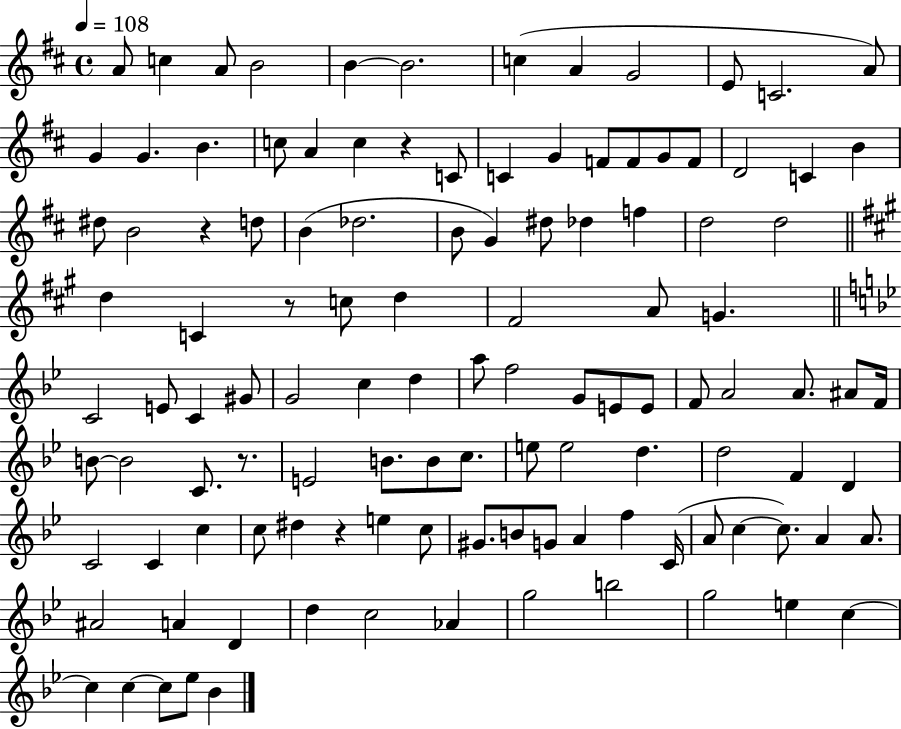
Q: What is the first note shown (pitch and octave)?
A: A4